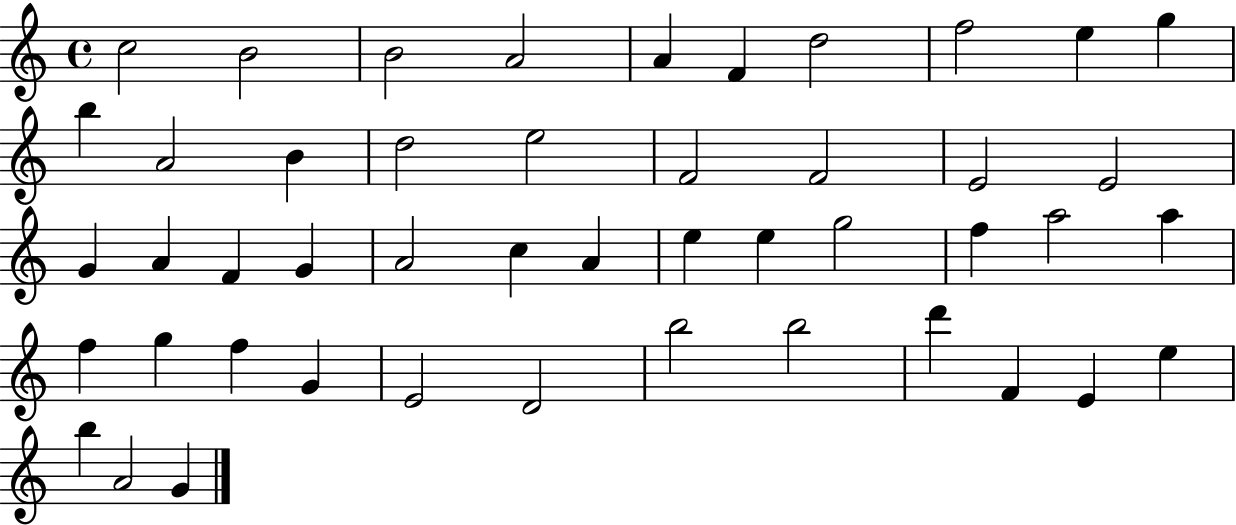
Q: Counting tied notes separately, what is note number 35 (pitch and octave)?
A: F5